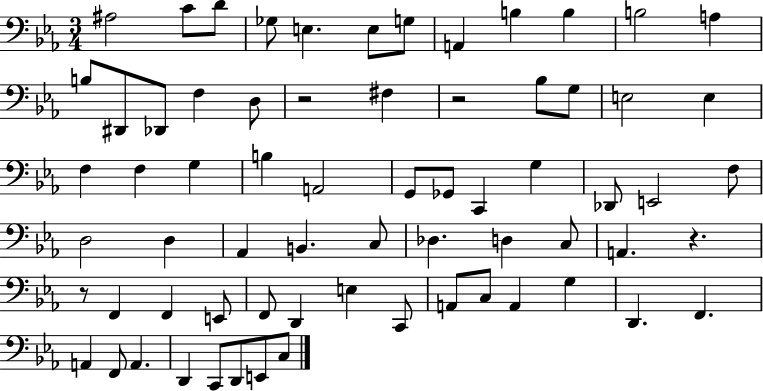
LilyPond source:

{
  \clef bass
  \numericTimeSignature
  \time 3/4
  \key ees \major
  ais2 c'8 d'8 | ges8 e4. e8 g8 | a,4 b4 b4 | b2 a4 | \break b8 dis,8 des,8 f4 d8 | r2 fis4 | r2 bes8 g8 | e2 e4 | \break f4 f4 g4 | b4 a,2 | g,8 ges,8 c,4 g4 | des,8 e,2 f8 | \break d2 d4 | aes,4 b,4. c8 | des4. d4 c8 | a,4. r4. | \break r8 f,4 f,4 e,8 | f,8 d,4 e4 c,8 | a,8 c8 a,4 g4 | d,4. f,4. | \break a,4 f,8 a,4. | d,4 c,8 d,8 e,8 c8 | \bar "|."
}